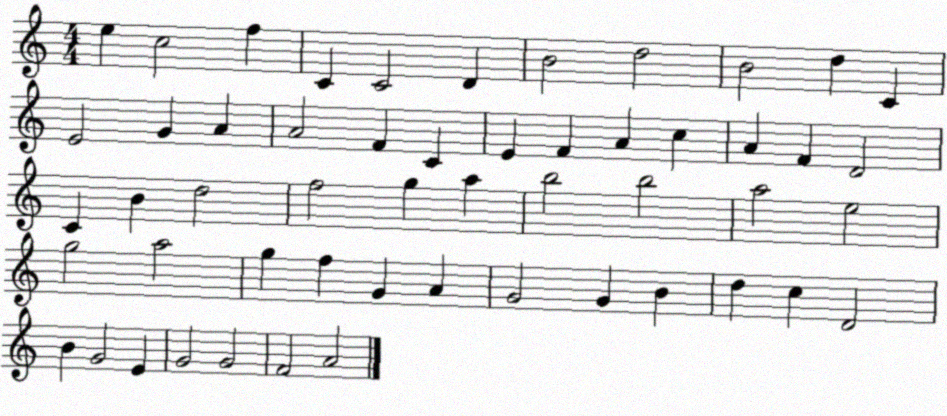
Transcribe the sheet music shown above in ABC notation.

X:1
T:
M:4/4
L:1/8
K:C
e2 c4 f2 | C2 C4 D2 | B4 d4 | B4 d2 C2 |
E4 G2 A2 | A4 F2 C2 | E2 F2 A2 c2 | A2 F2 D4 |
C2 B2 d4 | f4 g2 a2 | b4 b4 | a4 e4 |
g4 a4 | g2 f2 G2 A2 | G4 G2 B2 | d2 c2 D4 |
B2 G4 E2 | G4 G4 | F4 A4 |]